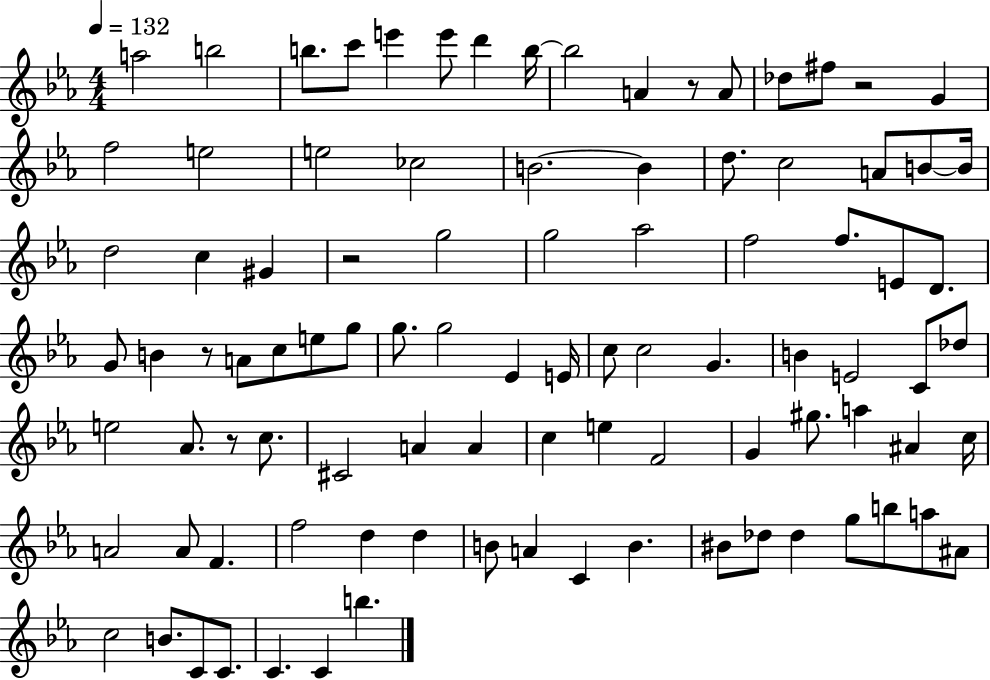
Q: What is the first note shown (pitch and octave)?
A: A5